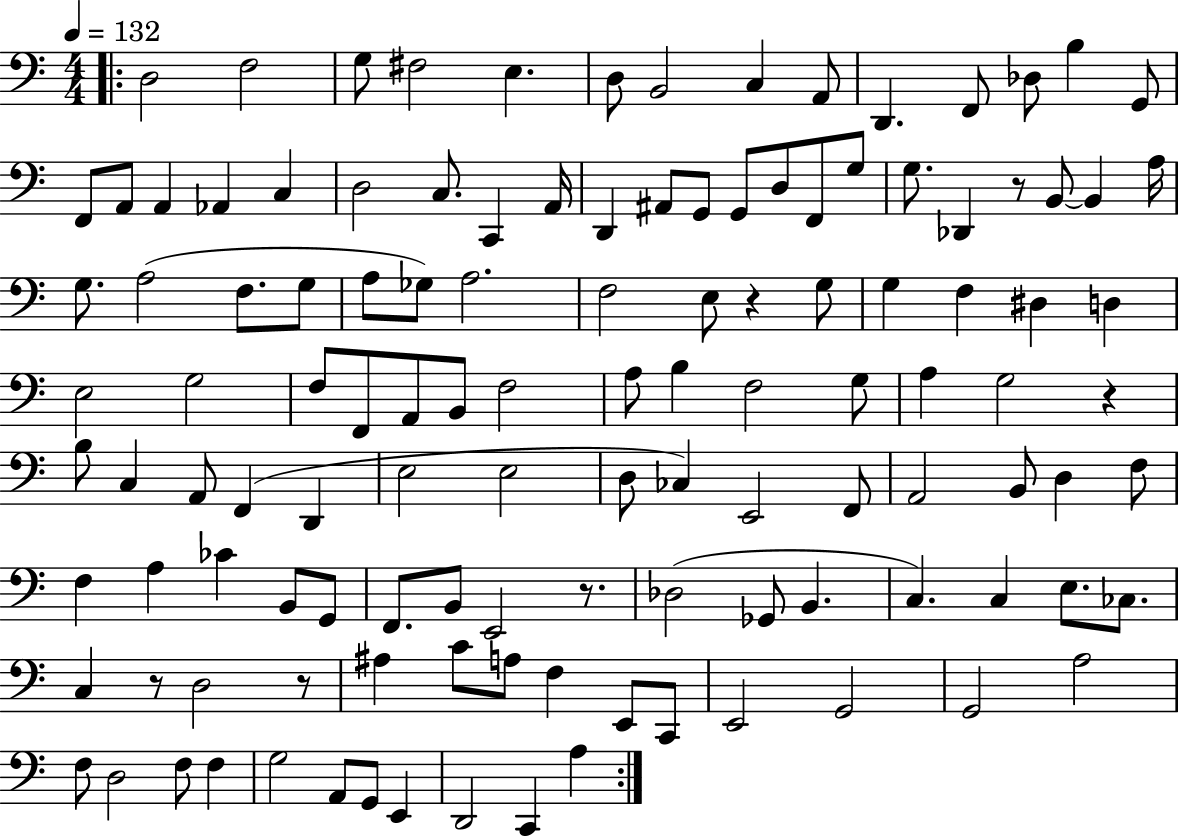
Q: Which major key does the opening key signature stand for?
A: C major